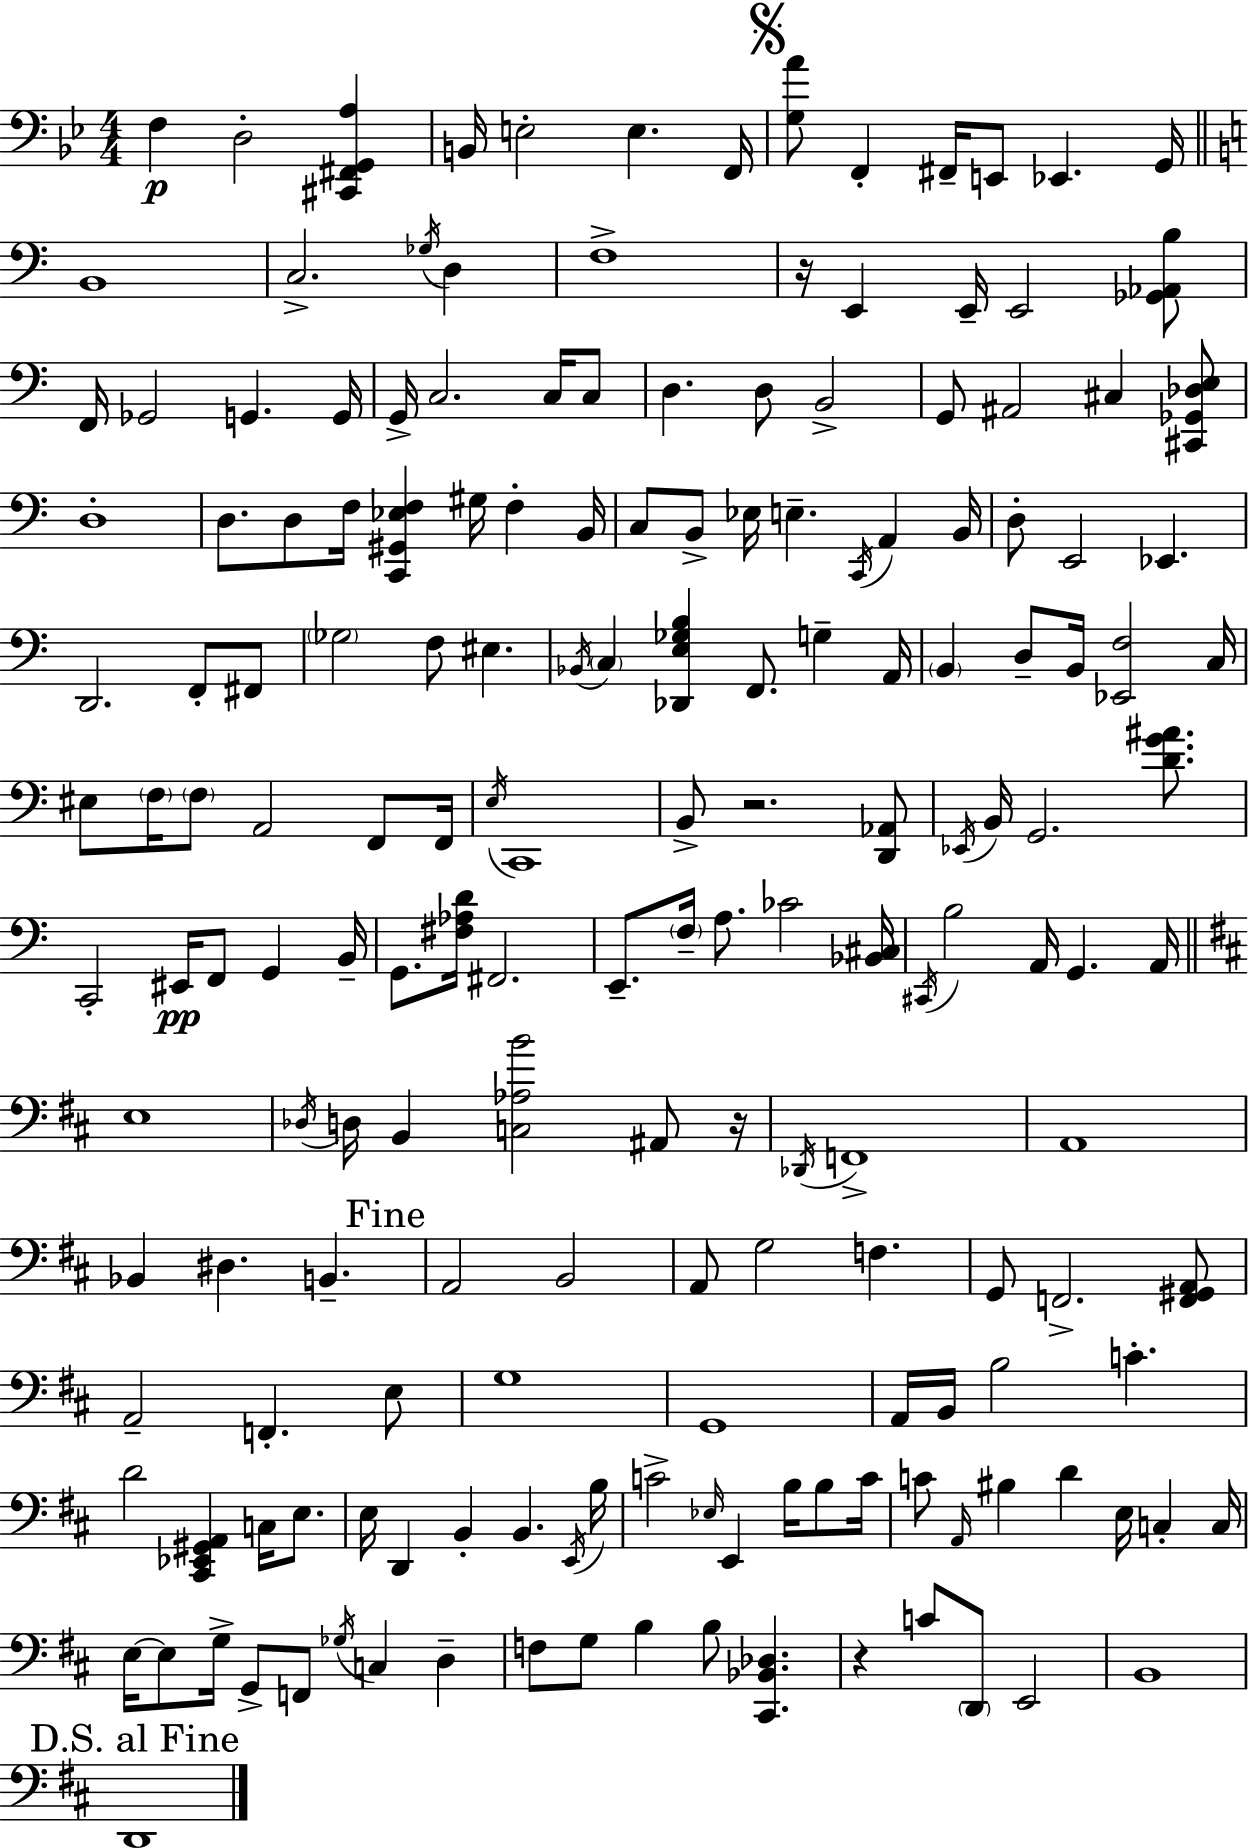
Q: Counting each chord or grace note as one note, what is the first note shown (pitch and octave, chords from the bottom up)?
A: F3